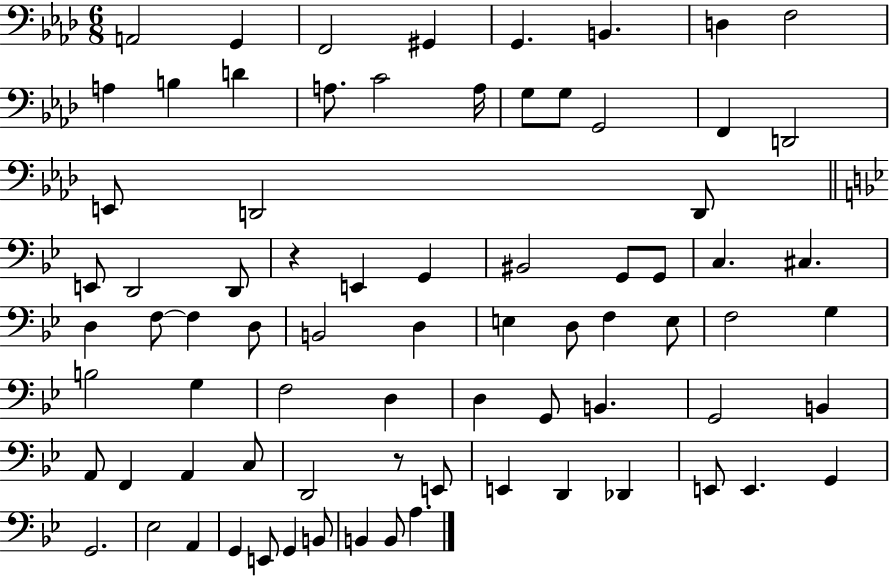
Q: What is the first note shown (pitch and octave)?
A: A2